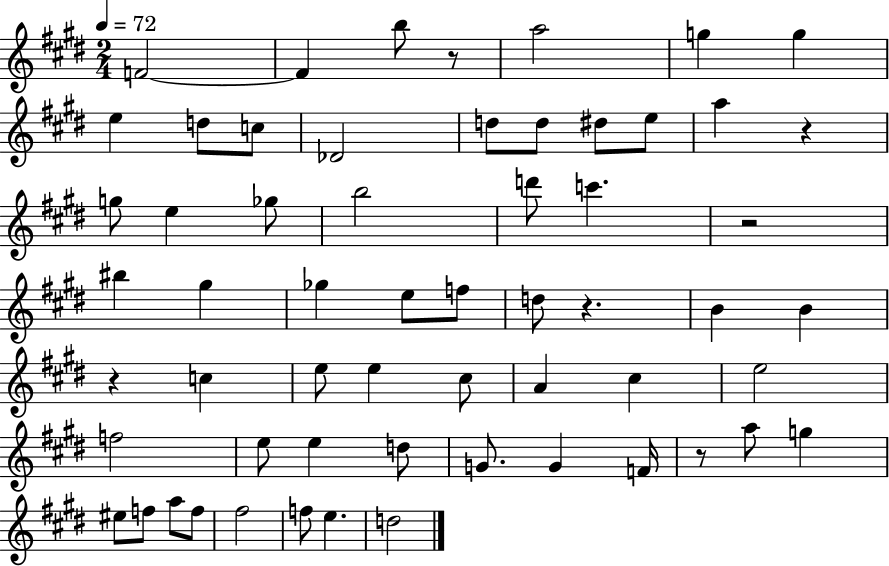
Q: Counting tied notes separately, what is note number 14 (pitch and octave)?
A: E5